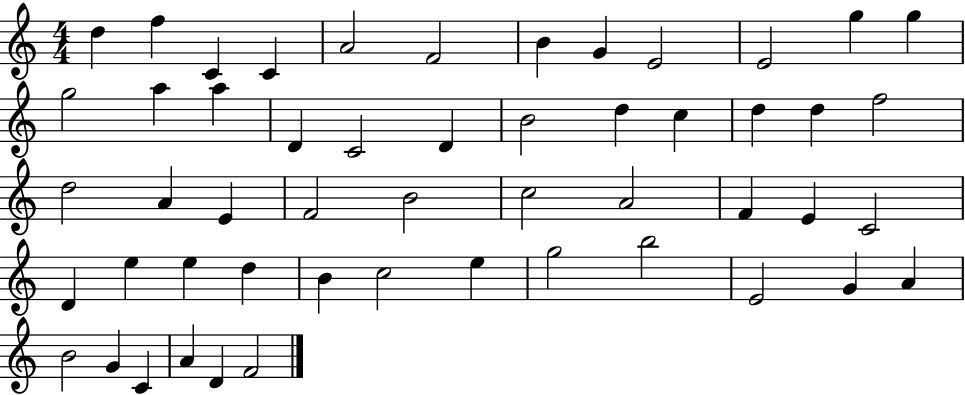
{
  \clef treble
  \numericTimeSignature
  \time 4/4
  \key c \major
  d''4 f''4 c'4 c'4 | a'2 f'2 | b'4 g'4 e'2 | e'2 g''4 g''4 | \break g''2 a''4 a''4 | d'4 c'2 d'4 | b'2 d''4 c''4 | d''4 d''4 f''2 | \break d''2 a'4 e'4 | f'2 b'2 | c''2 a'2 | f'4 e'4 c'2 | \break d'4 e''4 e''4 d''4 | b'4 c''2 e''4 | g''2 b''2 | e'2 g'4 a'4 | \break b'2 g'4 c'4 | a'4 d'4 f'2 | \bar "|."
}